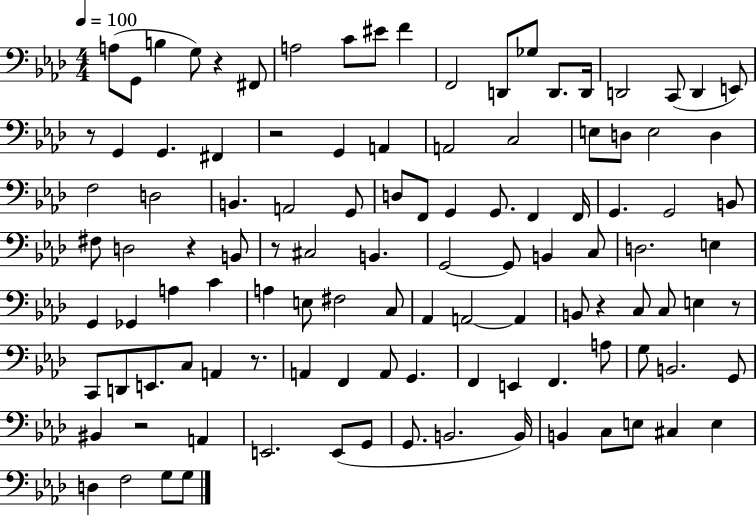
A3/e G2/e B3/q G3/e R/q F#2/e A3/h C4/e E#4/e F4/q F2/h D2/e Gb3/e D2/e. D2/s D2/h C2/e D2/q E2/e R/e G2/q G2/q. F#2/q R/h G2/q A2/q A2/h C3/h E3/e D3/e E3/h D3/q F3/h D3/h B2/q. A2/h G2/e D3/e F2/e G2/q G2/e. F2/q F2/s G2/q. G2/h B2/e F#3/e D3/h R/q B2/e R/e C#3/h B2/q. G2/h G2/e B2/q C3/e D3/h. E3/q G2/q Gb2/q A3/q C4/q A3/q E3/e F#3/h C3/e Ab2/q A2/h A2/q B2/e R/q C3/e C3/e E3/q R/e C2/e D2/e E2/e. C3/e A2/q R/e. A2/q F2/q A2/e G2/q. F2/q E2/q F2/q. A3/e G3/e B2/h. G2/e B#2/q R/h A2/q E2/h. E2/e G2/e G2/e. B2/h. B2/s B2/q C3/e E3/e C#3/q E3/q D3/q F3/h G3/e G3/e